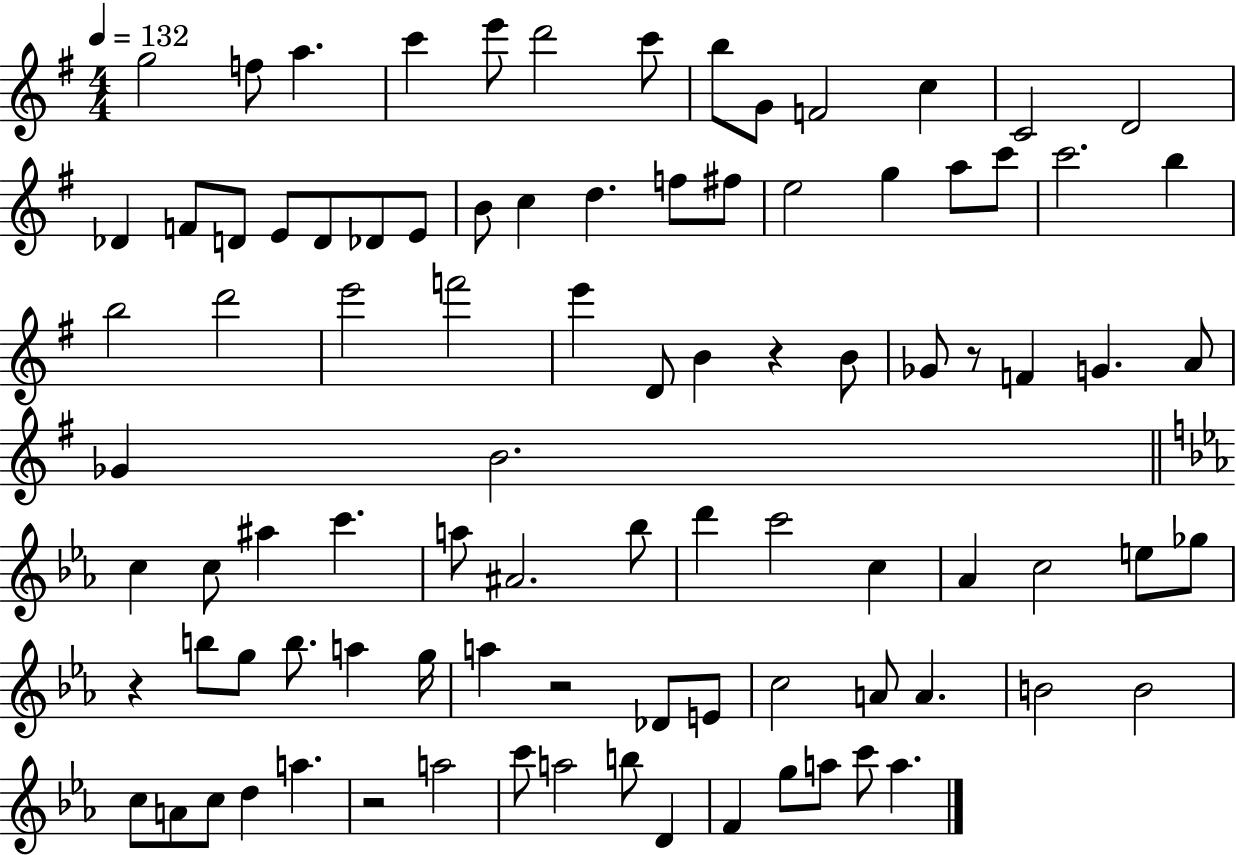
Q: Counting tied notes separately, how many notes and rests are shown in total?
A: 92